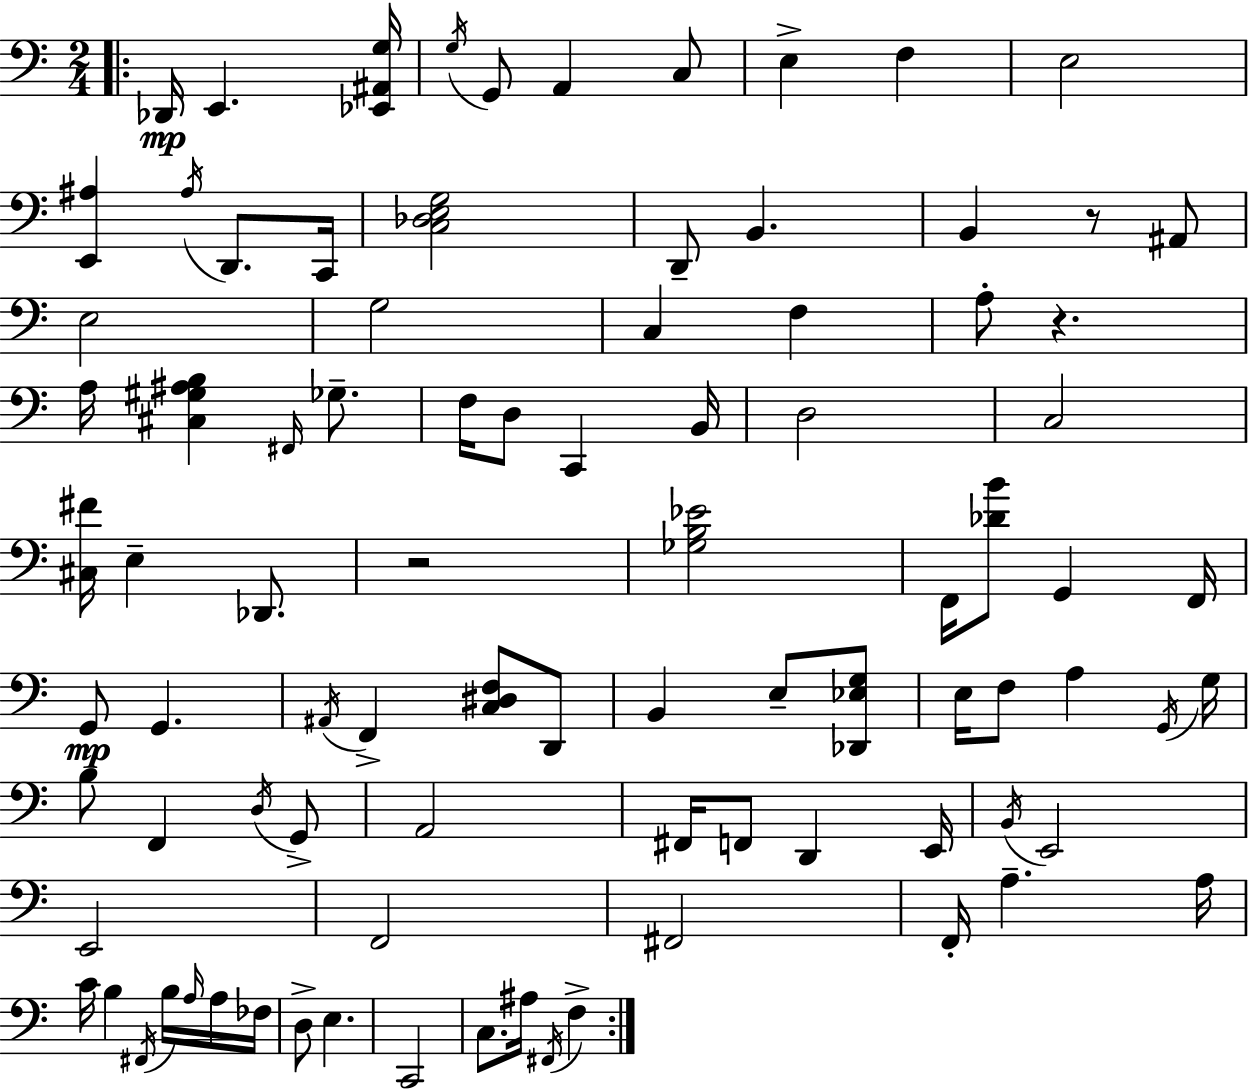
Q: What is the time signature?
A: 2/4